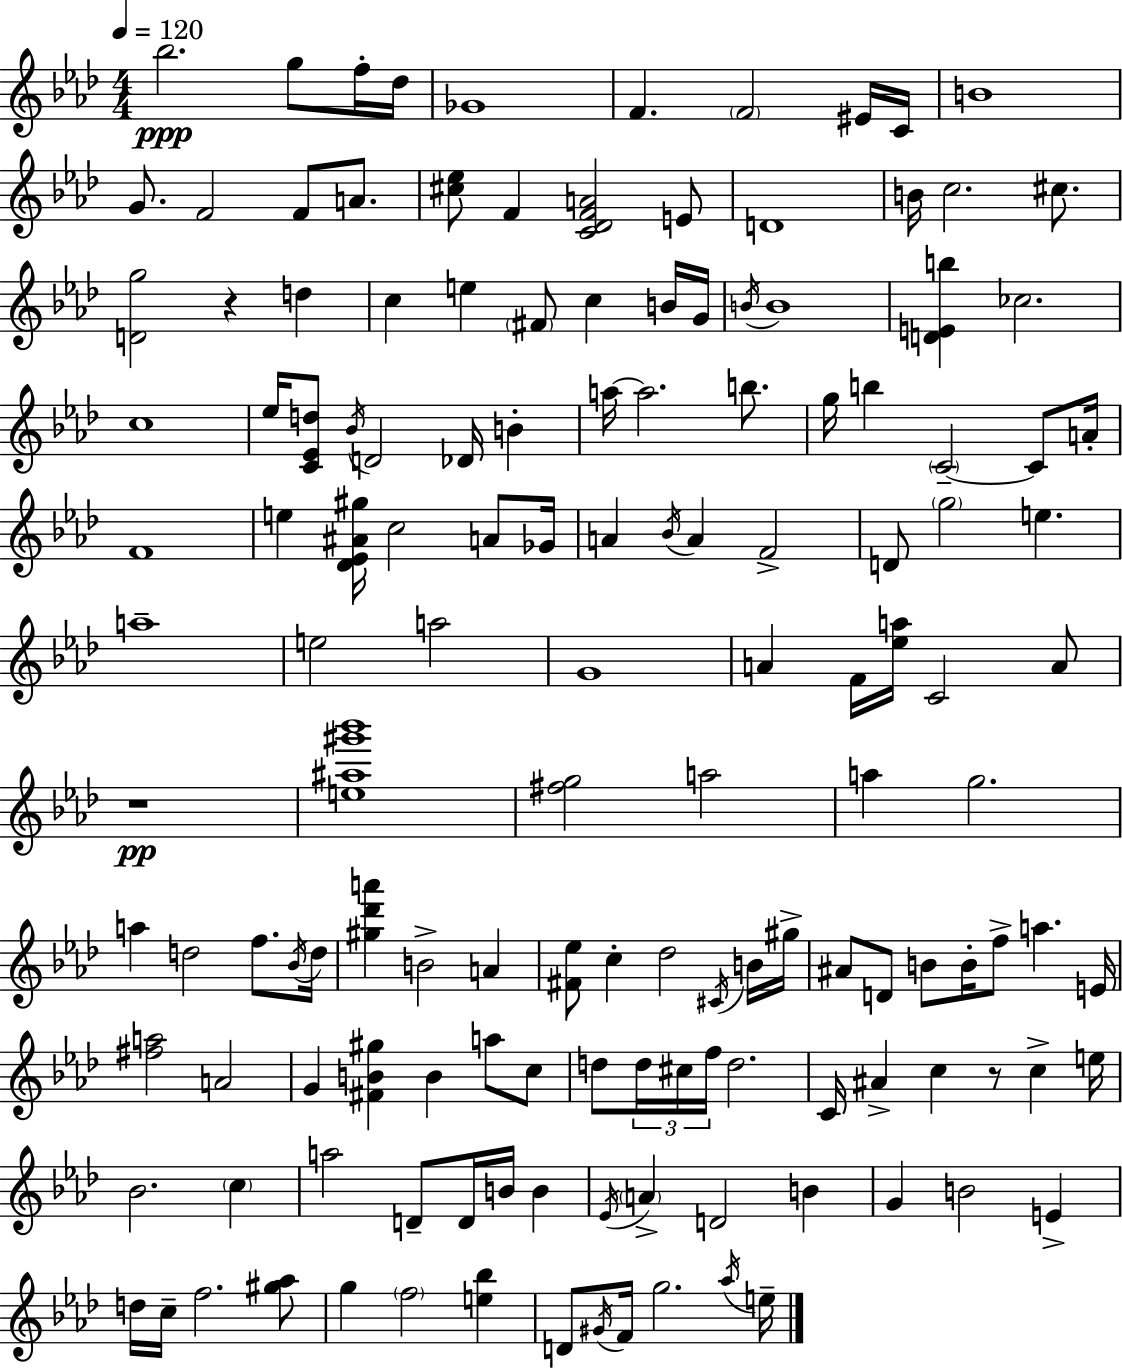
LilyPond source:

{
  \clef treble
  \numericTimeSignature
  \time 4/4
  \key f \minor
  \tempo 4 = 120
  bes''2.\ppp g''8 f''16-. des''16 | ges'1 | f'4. \parenthesize f'2 eis'16 c'16 | b'1 | \break g'8. f'2 f'8 a'8. | <cis'' ees''>8 f'4 <c' des' f' a'>2 e'8 | d'1 | b'16 c''2. cis''8. | \break <d' g''>2 r4 d''4 | c''4 e''4 \parenthesize fis'8 c''4 b'16 g'16 | \acciaccatura { b'16 } b'1 | <d' e' b''>4 ces''2. | \break c''1 | ees''16 <c' ees' d''>8 \acciaccatura { bes'16 } d'2 des'16 b'4-. | a''16~ a''2. b''8. | g''16 b''4 \parenthesize c'2--~ c'8 a'16-. | \break f'1 | e''4 <des' ees' ais' gis''>16 c''2 a'8 ges'16 | a'4 \acciaccatura { bes'16 } a'4 f'2-> | d'8 \parenthesize g''2 e''4. | \break a''1-- | e''2 a''2 | g'1 | a'4 f'16 <ees'' a''>16 c'2 a'8 | \break r1\pp | <e'' ais'' gis''' bes'''>1 | <fis'' g''>2 a''2 | a''4 g''2. | \break a''4 d''2 f''8. \acciaccatura { bes'16 } d''16 | <gis'' des''' a'''>4 b'2-> a'4 | <fis' ees''>8 c''4-. des''2 \acciaccatura { cis'16 } b'16 gis''16-> | ais'8 d'8 b'8 b'16-. f''8-> a''4. e'16 | \break <fis'' a''>2 a'2 | g'4 <fis' b' gis''>4 b'4 a''8 c''8 | d''8 \tuplet 3/2 { d''16 cis''16 f''16 } d''2. | c'16 ais'4-> c''4 r8 c''4-> e''16 | \break bes'2. \parenthesize c''4 | a''2 d'8-- d'16 b'16 b'4 | \acciaccatura { ees'16 } \parenthesize a'4-> d'2 b'4 | g'4 b'2 e'4-> | \break d''16 c''16-- f''2. <gis'' aes''>8 | g''4 \parenthesize f''2 <e'' bes''>4 | d'8 \acciaccatura { gis'16 } f'16 g''2. \acciaccatura { aes''16 } e''16-- | \bar "|."
}